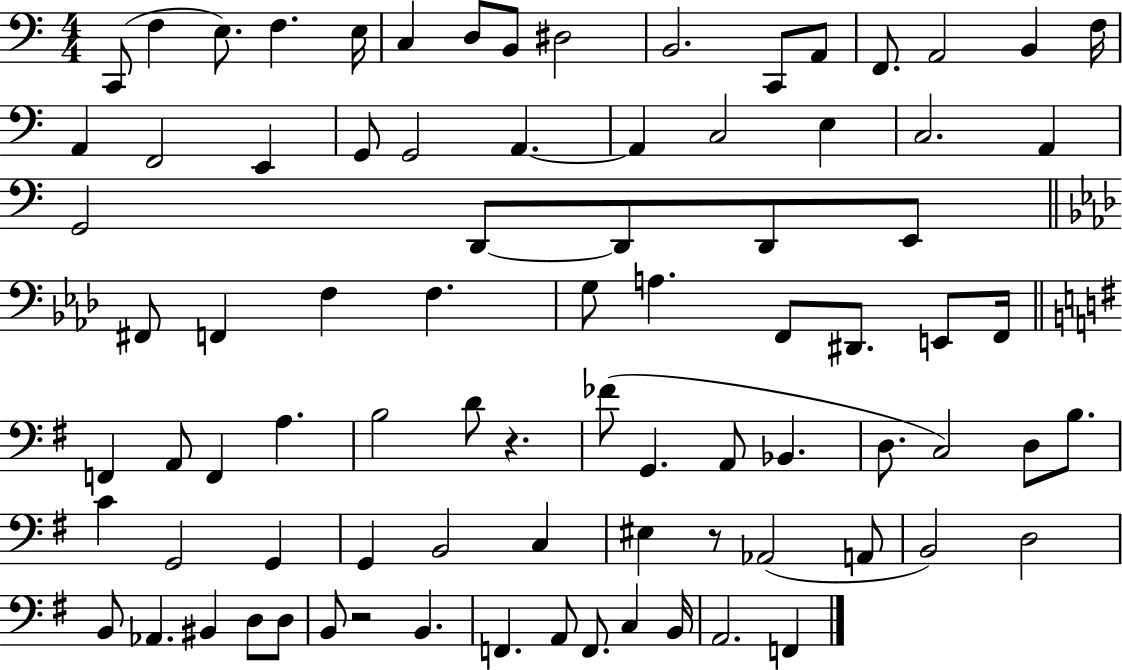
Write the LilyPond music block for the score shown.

{
  \clef bass
  \numericTimeSignature
  \time 4/4
  \key c \major
  c,8( f4 e8.) f4. e16 | c4 d8 b,8 dis2 | b,2. c,8 a,8 | f,8. a,2 b,4 f16 | \break a,4 f,2 e,4 | g,8 g,2 a,4.~ | a,4 c2 e4 | c2. a,4 | \break g,2 d,8~ d,8 d,8 e,8 | \bar "||" \break \key aes \major fis,8 f,4 f4 f4. | g8 a4. f,8 dis,8. e,8 f,16 | \bar "||" \break \key g \major f,4 a,8 f,4 a4. | b2 d'8 r4. | fes'8( g,4. a,8 bes,4. | d8. c2) d8 b8. | \break c'4 g,2 g,4 | g,4 b,2 c4 | eis4 r8 aes,2( a,8 | b,2) d2 | \break b,8 aes,4. bis,4 d8 d8 | b,8 r2 b,4. | f,4. a,8 f,8. c4 b,16 | a,2. f,4 | \break \bar "|."
}